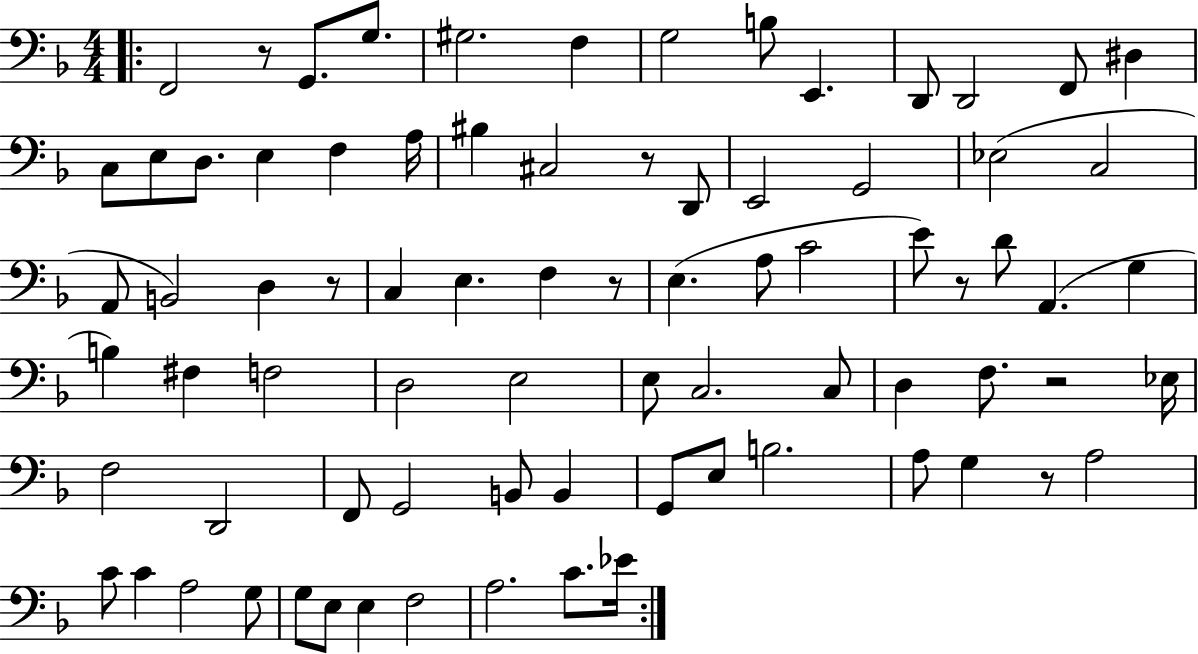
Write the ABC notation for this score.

X:1
T:
M:4/4
L:1/8
K:F clef=bass
|: F,,4 z G,,3/2 G,3/2 | ^G,6 F,2 | G,4 =B, E,,3 | D,, D,,4 F,, ^D,2 |
C, E, D,3/2 E,2 F,2 A,/2 | ^B,2 ^C,4 z D,, | E,,4 G,,4 | (_E,4 C,4 |
A,, =B,,4) D,2 z | C,2 E,3 F,2 z | (E,3 A, C4 | E) z D (A,,3 G,2 |
=B,2) ^F,2 =F,4 | D,4 E,4 | E, C,6 C, | D,2 F,3/2 z4 _E,/2 |
F,4 D,,4 | F,, G,,4 =B,, =B,,2 | G,, E, =B,6 | A, G,2 z A,4 |
C C2 A,4 G, | G, E, E,2 F,4 | A,6 C3/2 _E/2 :|